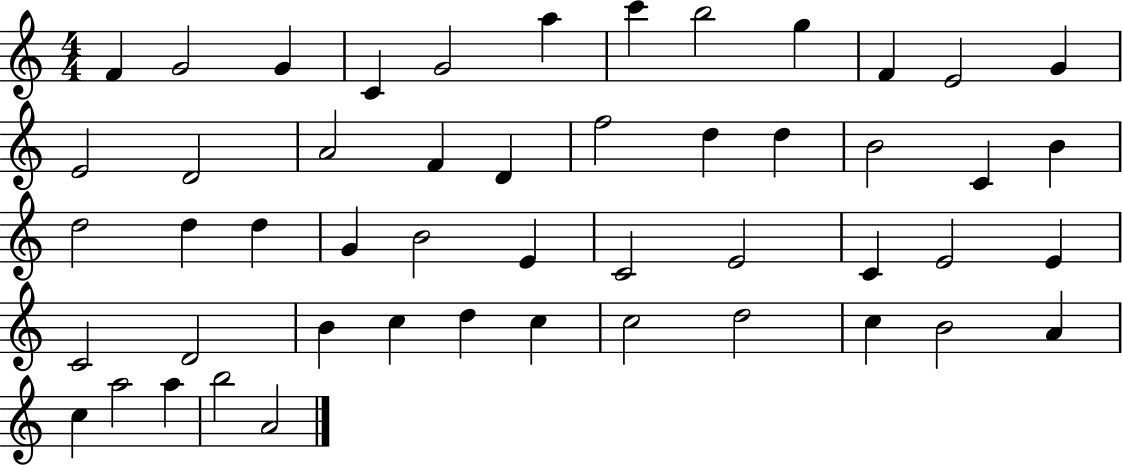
{
  \clef treble
  \numericTimeSignature
  \time 4/4
  \key c \major
  f'4 g'2 g'4 | c'4 g'2 a''4 | c'''4 b''2 g''4 | f'4 e'2 g'4 | \break e'2 d'2 | a'2 f'4 d'4 | f''2 d''4 d''4 | b'2 c'4 b'4 | \break d''2 d''4 d''4 | g'4 b'2 e'4 | c'2 e'2 | c'4 e'2 e'4 | \break c'2 d'2 | b'4 c''4 d''4 c''4 | c''2 d''2 | c''4 b'2 a'4 | \break c''4 a''2 a''4 | b''2 a'2 | \bar "|."
}